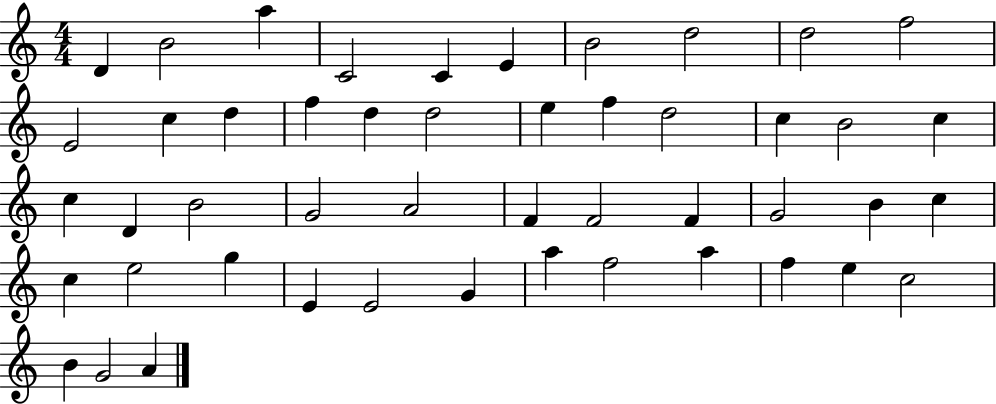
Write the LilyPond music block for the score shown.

{
  \clef treble
  \numericTimeSignature
  \time 4/4
  \key c \major
  d'4 b'2 a''4 | c'2 c'4 e'4 | b'2 d''2 | d''2 f''2 | \break e'2 c''4 d''4 | f''4 d''4 d''2 | e''4 f''4 d''2 | c''4 b'2 c''4 | \break c''4 d'4 b'2 | g'2 a'2 | f'4 f'2 f'4 | g'2 b'4 c''4 | \break c''4 e''2 g''4 | e'4 e'2 g'4 | a''4 f''2 a''4 | f''4 e''4 c''2 | \break b'4 g'2 a'4 | \bar "|."
}